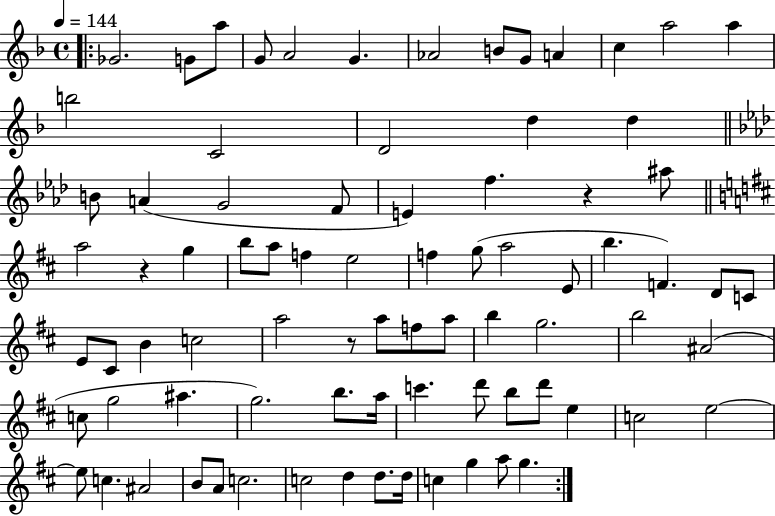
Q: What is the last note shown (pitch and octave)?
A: G5